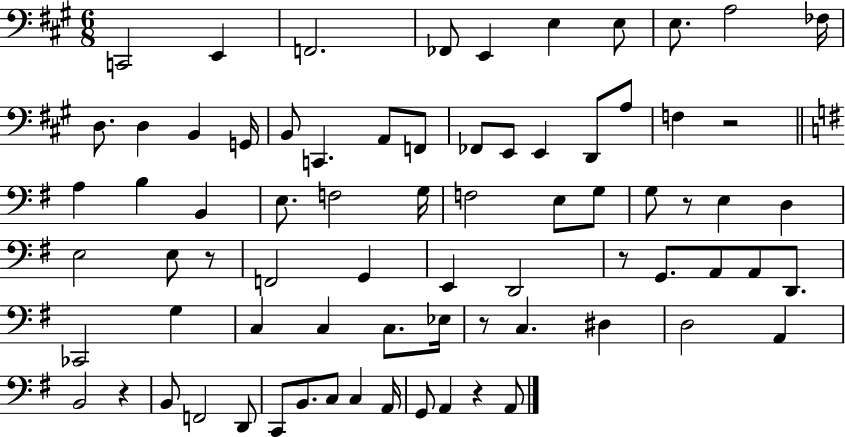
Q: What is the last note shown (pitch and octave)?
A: A2